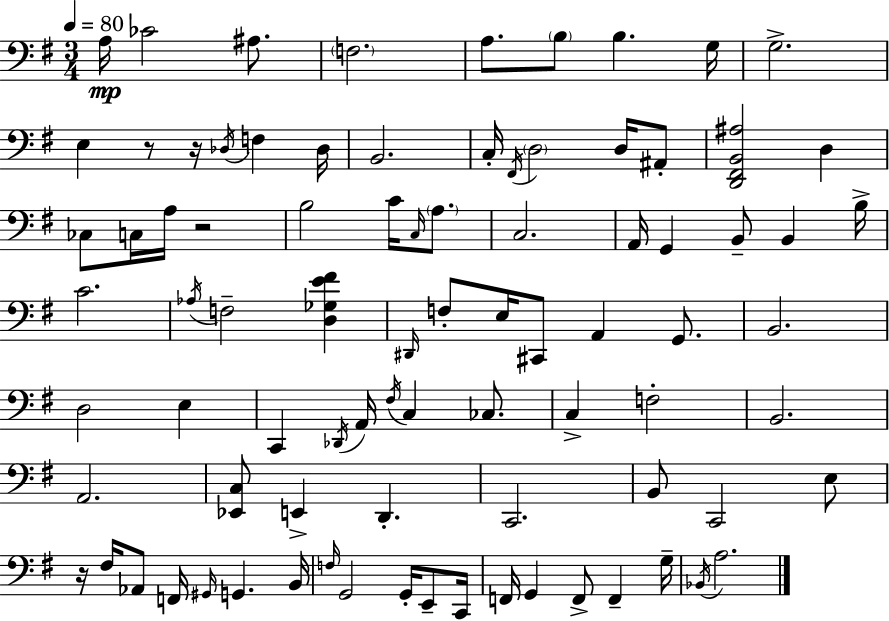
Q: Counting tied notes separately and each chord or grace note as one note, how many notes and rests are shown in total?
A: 86